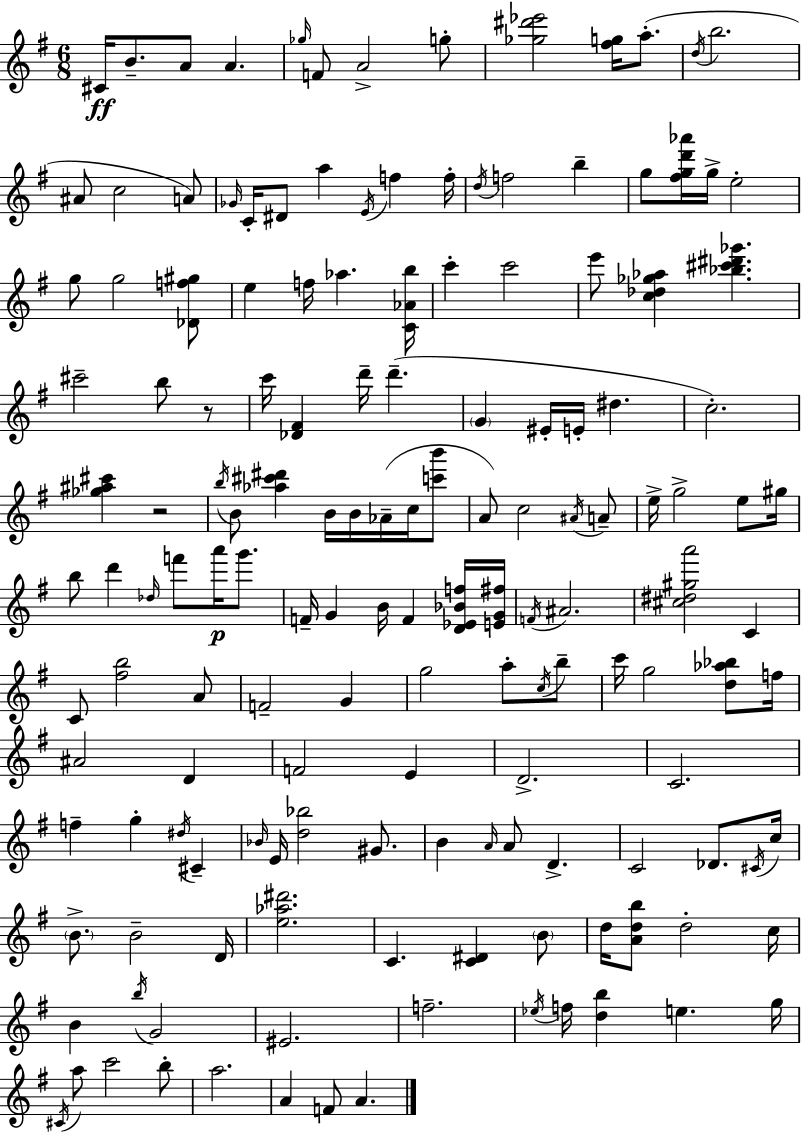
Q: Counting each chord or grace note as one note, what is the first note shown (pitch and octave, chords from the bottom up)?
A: C#4